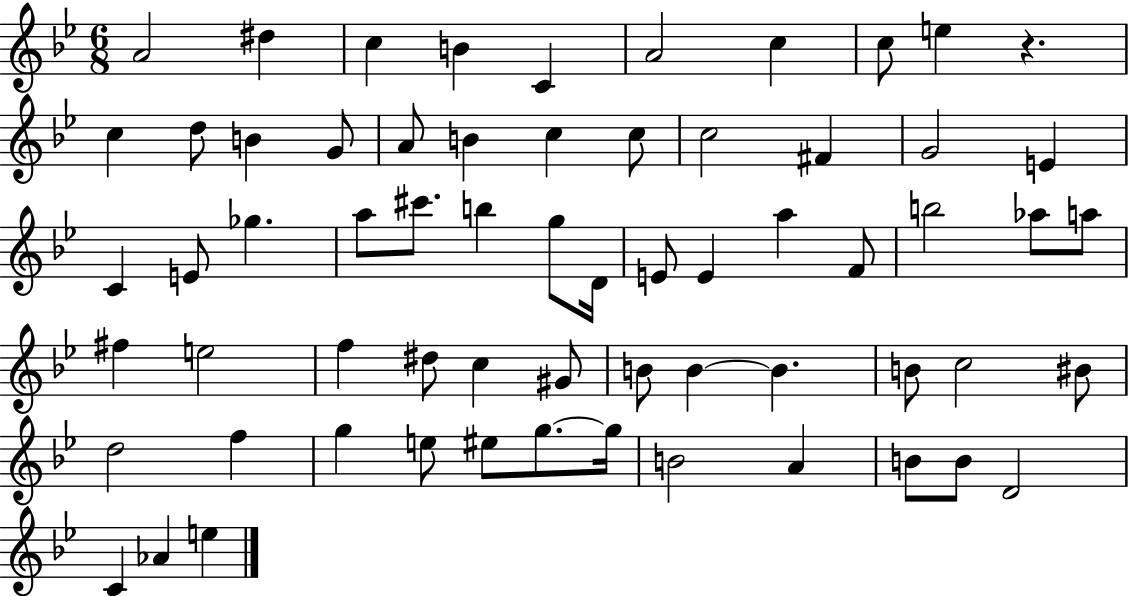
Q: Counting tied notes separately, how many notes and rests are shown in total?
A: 64